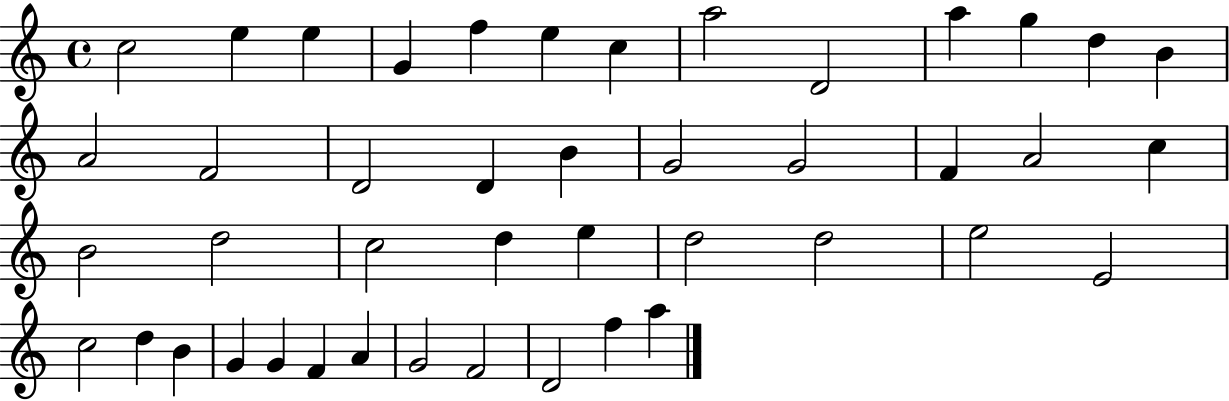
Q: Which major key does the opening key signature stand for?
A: C major